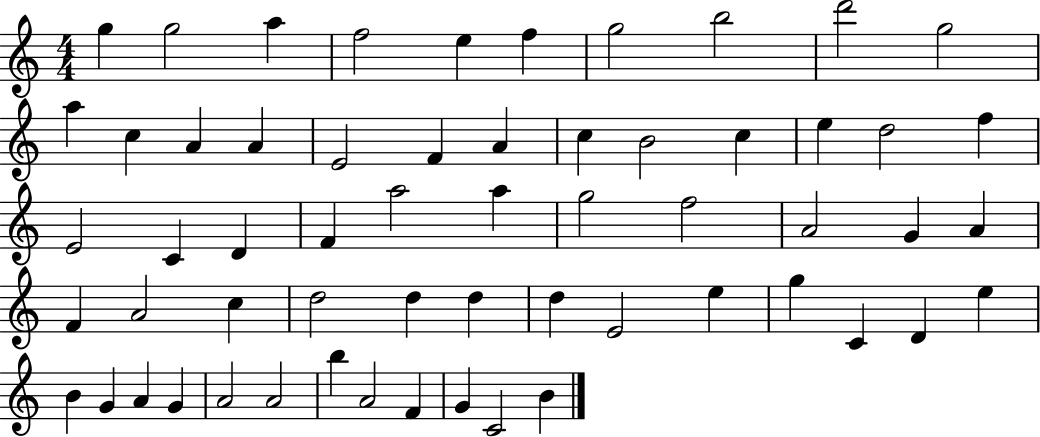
{
  \clef treble
  \numericTimeSignature
  \time 4/4
  \key c \major
  g''4 g''2 a''4 | f''2 e''4 f''4 | g''2 b''2 | d'''2 g''2 | \break a''4 c''4 a'4 a'4 | e'2 f'4 a'4 | c''4 b'2 c''4 | e''4 d''2 f''4 | \break e'2 c'4 d'4 | f'4 a''2 a''4 | g''2 f''2 | a'2 g'4 a'4 | \break f'4 a'2 c''4 | d''2 d''4 d''4 | d''4 e'2 e''4 | g''4 c'4 d'4 e''4 | \break b'4 g'4 a'4 g'4 | a'2 a'2 | b''4 a'2 f'4 | g'4 c'2 b'4 | \break \bar "|."
}